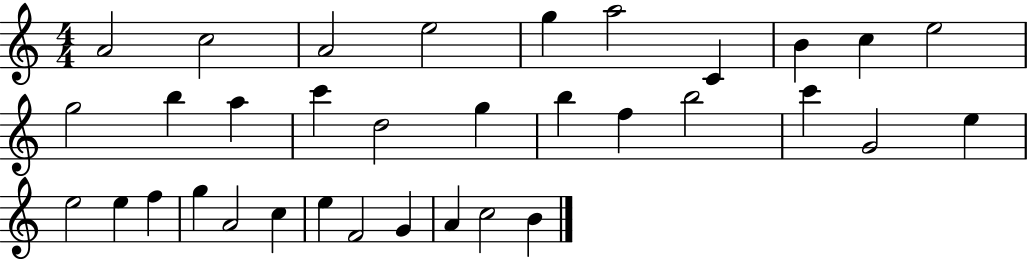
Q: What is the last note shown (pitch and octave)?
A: B4